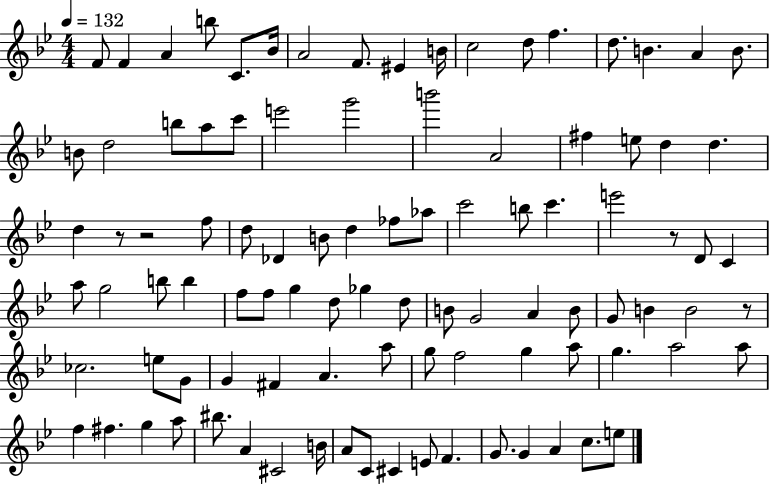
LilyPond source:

{
  \clef treble
  \numericTimeSignature
  \time 4/4
  \key bes \major
  \tempo 4 = 132
  f'8 f'4 a'4 b''8 c'8. bes'16 | a'2 f'8. eis'4 b'16 | c''2 d''8 f''4. | d''8. b'4. a'4 b'8. | \break b'8 d''2 b''8 a''8 c'''8 | e'''2 g'''2 | b'''2 a'2 | fis''4 e''8 d''4 d''4. | \break d''4 r8 r2 f''8 | d''8 des'4 b'8 d''4 fes''8 aes''8 | c'''2 b''8 c'''4. | e'''2 r8 d'8 c'4 | \break a''8 g''2 b''8 b''4 | f''8 f''8 g''4 d''8 ges''4 d''8 | b'8 g'2 a'4 b'8 | g'8 b'4 b'2 r8 | \break ces''2. e''8 g'8 | g'4 fis'4 a'4. a''8 | g''8 f''2 g''4 a''8 | g''4. a''2 a''8 | \break f''4 fis''4. g''4 a''8 | bis''8. a'4 cis'2 b'16 | a'8 c'8 cis'4 e'8 f'4. | g'8. g'4 a'4 c''8. e''8 | \break \bar "|."
}